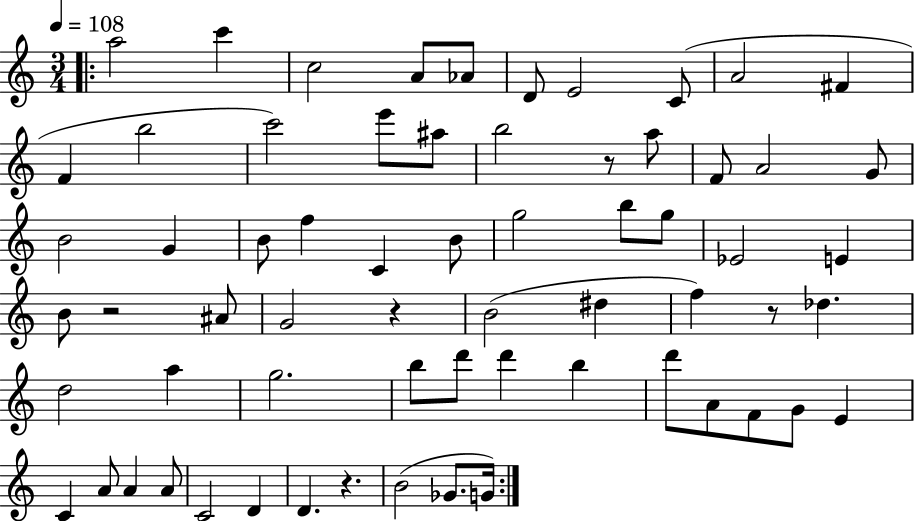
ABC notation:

X:1
T:
M:3/4
L:1/8
Q:1/4=108
K:C
|: a4 c'2 | c4 A _A | D E4 (C | A4 ^F2 |
F2 b4 | c'4) e' ^a | b4 z a | F A4 G |
B4 G2 | B f2 C2 B | g4 b g | _E4 =E2 |
B z4 ^A | G4 z2 | (B4 ^d2 | f2) z _d3 |
d4 a2 | g6 | b d' d'2 b2 | d' A F G E2 |
C2 A A2 A | C4 D2 | D3 z3 | (B4 _G3/2 =G/2) :|